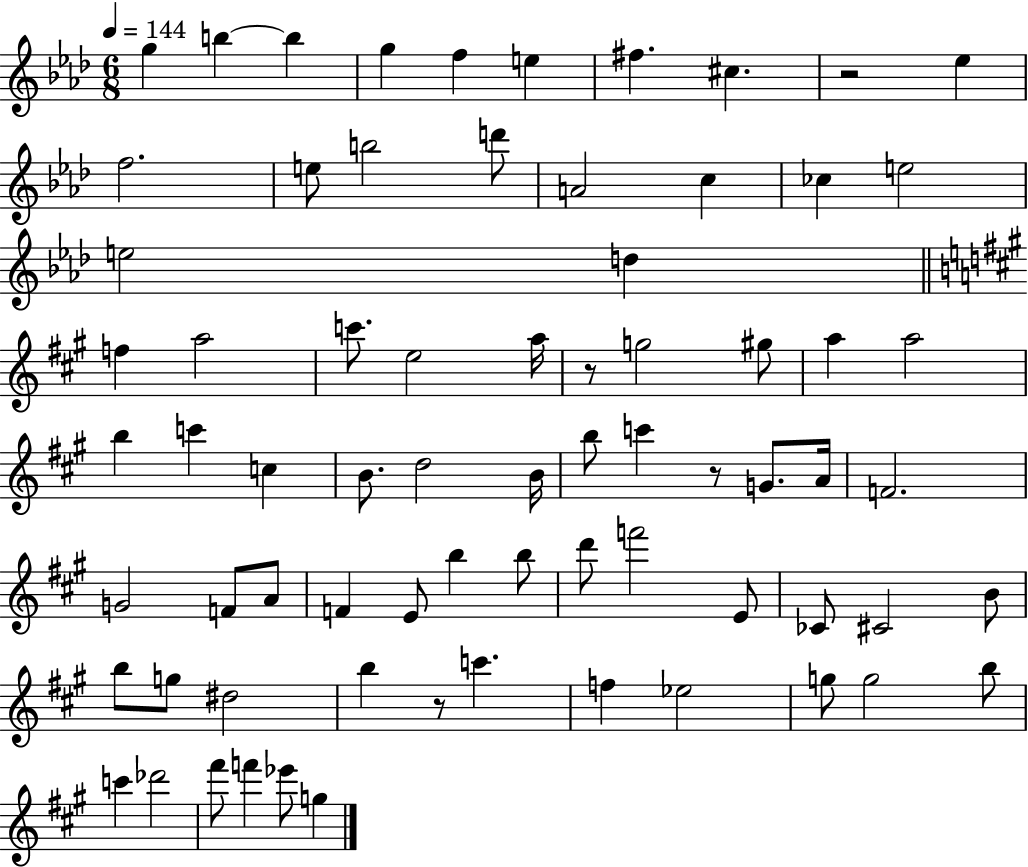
G5/q B5/q B5/q G5/q F5/q E5/q F#5/q. C#5/q. R/h Eb5/q F5/h. E5/e B5/h D6/e A4/h C5/q Cb5/q E5/h E5/h D5/q F5/q A5/h C6/e. E5/h A5/s R/e G5/h G#5/e A5/q A5/h B5/q C6/q C5/q B4/e. D5/h B4/s B5/e C6/q R/e G4/e. A4/s F4/h. G4/h F4/e A4/e F4/q E4/e B5/q B5/e D6/e F6/h E4/e Cb4/e C#4/h B4/e B5/e G5/e D#5/h B5/q R/e C6/q. F5/q Eb5/h G5/e G5/h B5/e C6/q Db6/h F#6/e F6/q Eb6/e G5/q